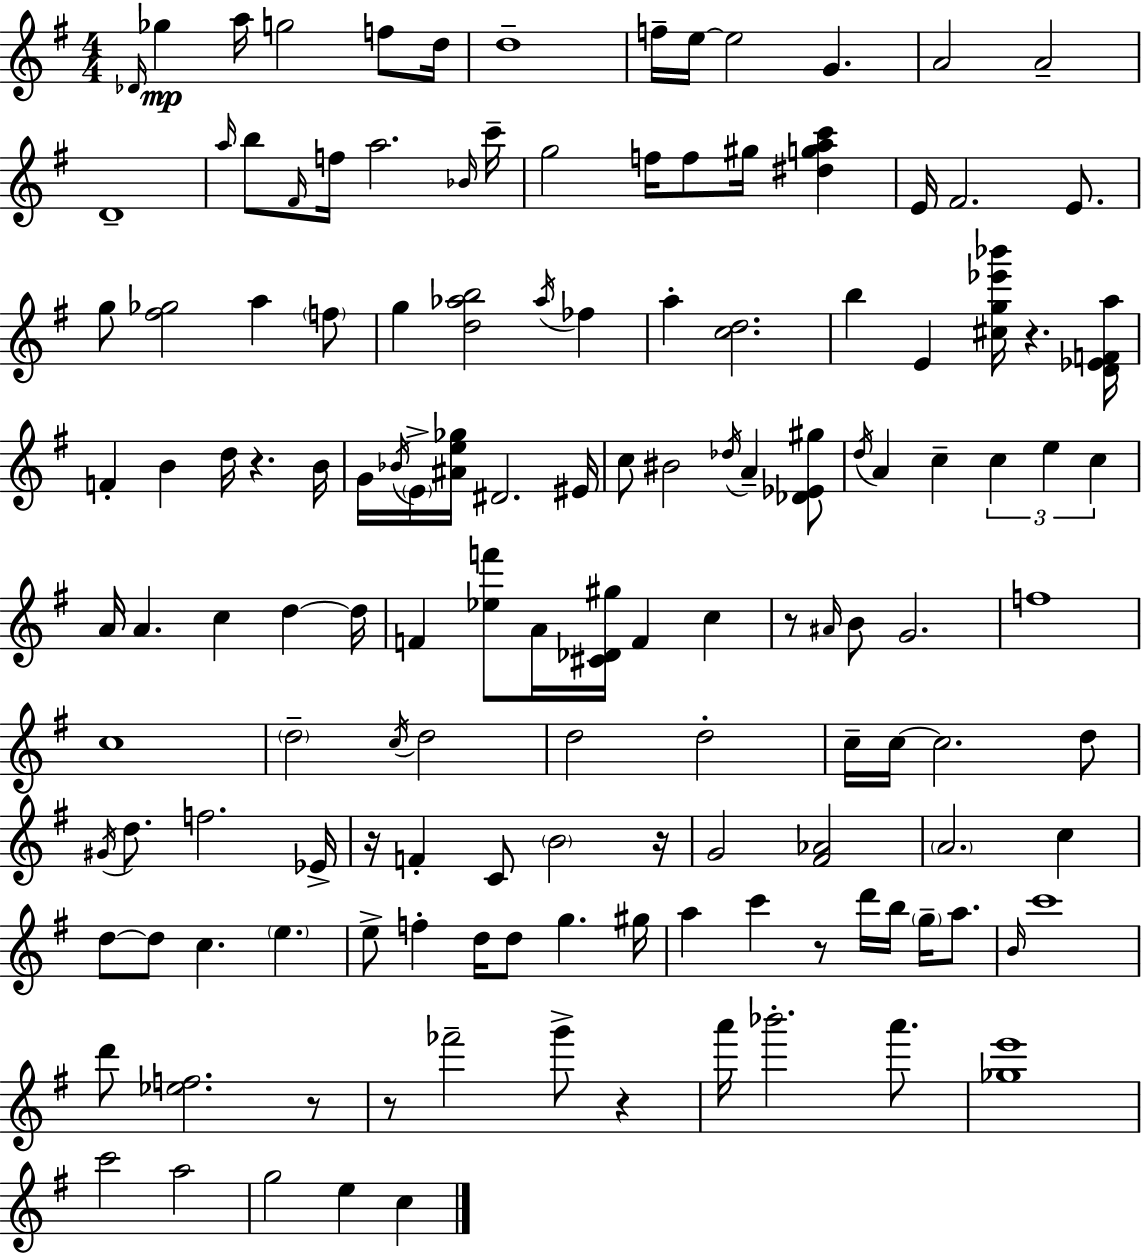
X:1
T:
M:4/4
L:1/8
K:Em
{_D/2} !mp!_g2 a/2 =g4 =f =d/2 | !tenuto!d8 | !tenuto!=f/2 e/2- e4 G3 | A4 !tenuto!A4 |
!tenuto!D8 | {a/2} b {F/2} =f/2 a6 {_B/2} !tenuto!c'/2 | g4 =f/2 =f ^g/2 [^d=gac']2 | E/2 F6 E3/2 |
g [f_g]4 a2 =f | g2 [d_ab]4 {/_a/2} _f2 | .a2 [cd]6 | b2 E2 [^cg_e'_b']/2 z3 [D_E=Fa]/2 |
.=F2 B2 d/2 z3 B/2 | G/2 {/_B/2} !accent!E/2 [^Ae_g]/2 ^D6 ^E/2 | c ^B4 {/_d/2} !tenuto!A2 [_D_E^g] | {/d/2} A2 !tenuto!c2 (3c2 e2 c2 |
A/2 A3 c2 d2- d/2 | =F2 [_e=f'] A/2 [^C_D^g]/2 =F2 =c2 | z {^A/2} B G6 | =f8 |
c8 | !tenuto!d4 {/c/2} d4 | d4 .d4 | !tenuto!c/2 c/2- c6 d |
{/^G/2} d3/2 =f6 !accent!_E/2 | z/2 .=F2 C B4 z/2 | G4 [F_A]4 | A6 c2 |
d- d c3 e3 | !accent!e .=f2 d/2 d g3 ^g/2 | a2 c'2 z d'/2 b/2 !tenuto!g/2 a3/2 | {B/2} c'8 |
d' [_e=f]6 z | z !tenuto!_f'4 !accent!g' z2 | a'/2 ._b'6 a'3/2 | [_ge']8 |
c'4 a4 | g4 e2 c2 |]